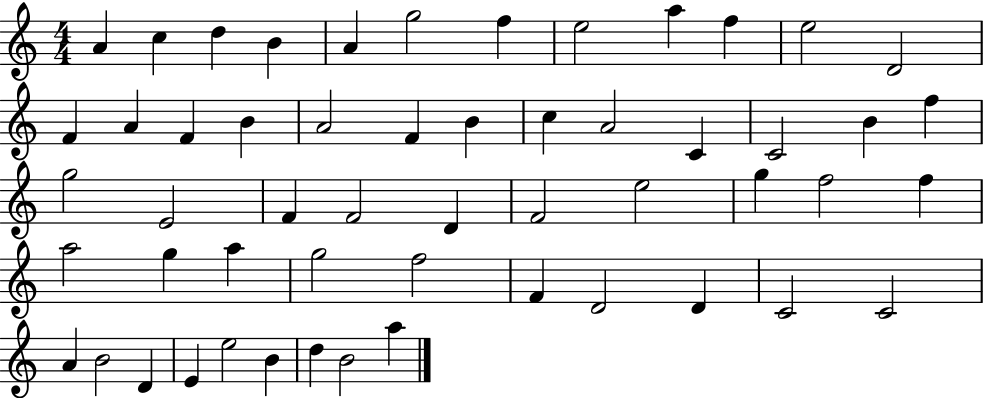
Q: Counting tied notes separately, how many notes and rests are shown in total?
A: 54